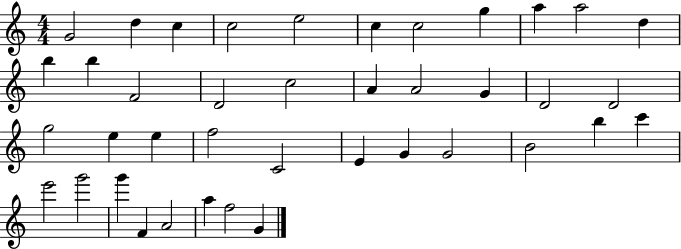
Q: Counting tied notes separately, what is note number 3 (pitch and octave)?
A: C5